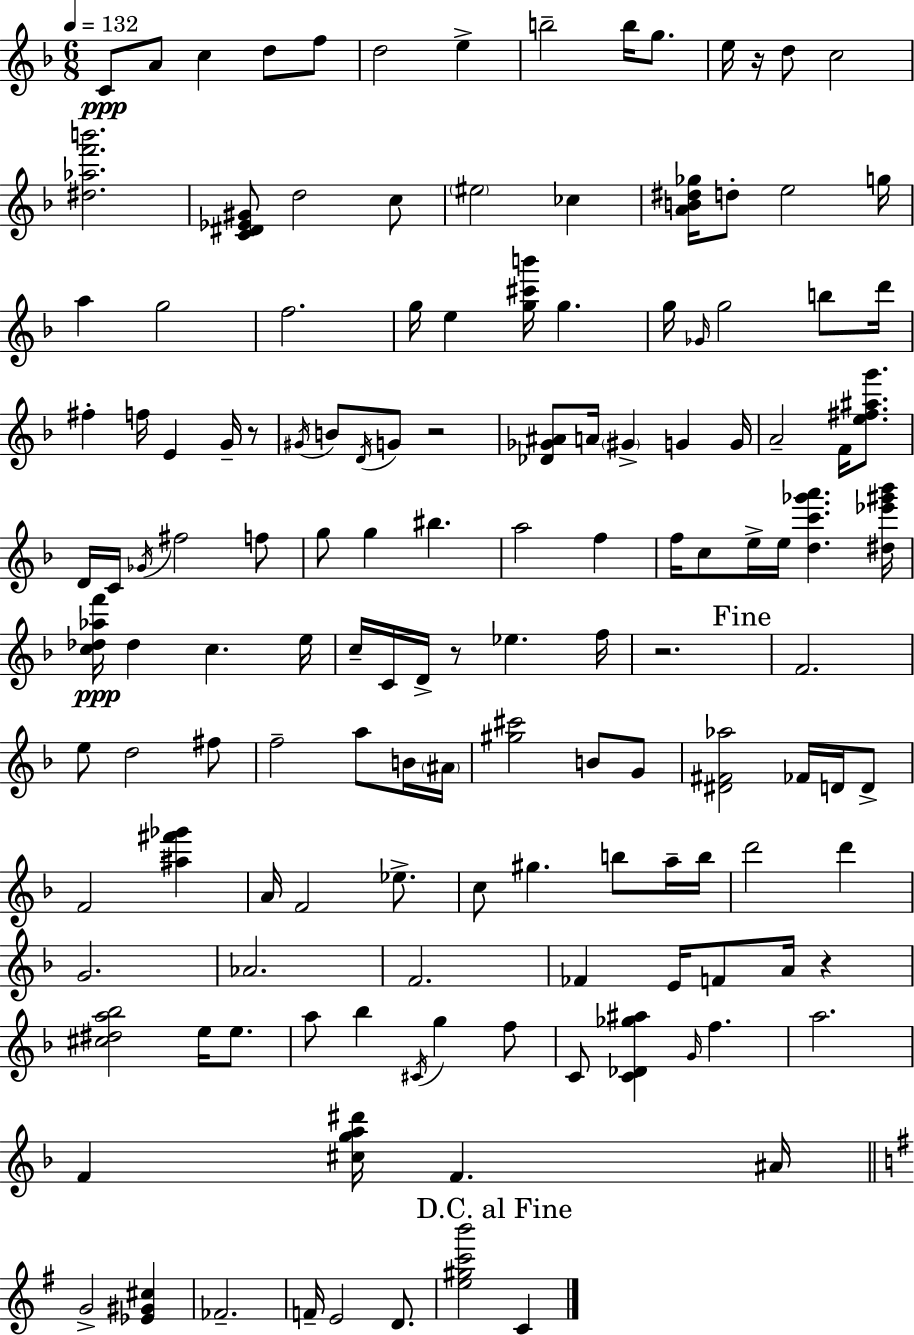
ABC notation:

X:1
T:
M:6/8
L:1/8
Q:1/4=132
K:Dm
!ppp!C A c2 d f | d4 !accent!e2 | !tenuto!=b4 =b/2 g3/2 | e/2 z/2 d c4 |
[^d_af'=b']6 | [C^D_E^G] =d4 c | ^e4 _c2 | [A=B^d_g]/2 .=d e4 =g/2 |
a2 g4 | f6 | g/2 e2 [g^c'=b']/2 g3 | g/2 {_G/2} =g4 =b d'/2 |
.^f2 =f/2 E2 !tenuto!G/2 z | {/^G/2} =B {/D/2} =G z4 | [_D_G^A] =A/2 !accent!^G2 =G2 =G/2 | !tenuto!A4 F/2 [e^f^ag']3/2 |
D/2 C/2 {/_G/2} ^f4 =f | g g2 ^b3 | a4 f2 | f/2 c !accent!e/2 e/2 [dc'_g'a']3 [^d_e'^g'b']/2 |
!ppp![c_d_af']/2 _d2 c3 e/2 | !tenuto!c/2 C/2 !accent!D/2 z _e3 f/2 | z6 "^Fine"| F6 |
e d4 ^f | !tenuto!f4 a =B/2 ^A/2 | [^g^c']4 =B =G | [^D^F_a]4 _F/2 =D/2 !accent!=D |
F4 [^a^f'_g']2 | A/2 F4 !accent!_e3/2 | c ^g3 =b !tenuto!a/2 =b/2 | d'4 d'2 |
G6 | _A6 | F6 | _F2 E/2 =F A/2 z2 |
[^c^dab]4 e/2 e3/2 | a b2 {/^C/2} g2 f | C [C_D_g^a]2 {=G/2} f3 | a6 |
F2 [^cga^d']/2 F3 ^A/2 ||
K:G
!accent!G4 [_E^G^c]2 | !tenuto!_F6 | !tenuto!=F/2 E4 D3/2 | [e^gc'b']4 C2 "^D.C. al Fine"|]